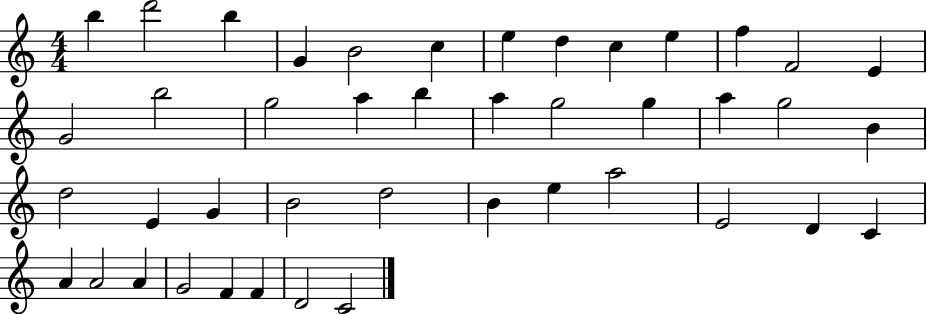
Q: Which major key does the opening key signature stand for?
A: C major